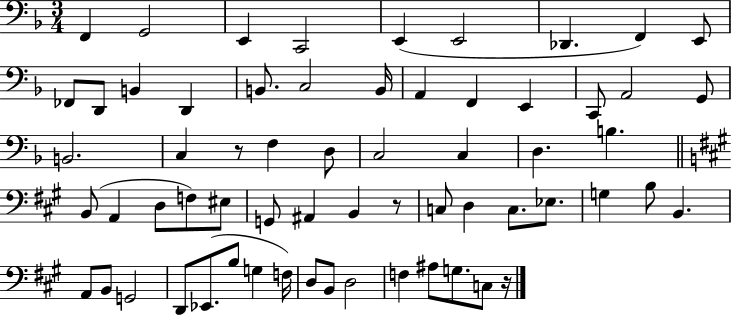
X:1
T:
M:3/4
L:1/8
K:F clef=bass
F,,2 G,,4 | E,,2 C,,4 | (E,,2 E,,4 | _D,,3 F,,2) E,, |
_F,, D,, =B,,2 D,,2 | =B,,3/2 C,4 =B,,/2 | A,,2 F,,2 E,,2 | C,, A,,4 G,, |
=B,,6 | C,2 z F,2 D, | C,4 C,2 | D,3 =B,3 ||
K:A clef=bass
(B,, A,,2 D, =F,) ^E, | =G,, ^A,,2 B,,2 z | =C, D,2 =C,3/2 _E,3/2 | =G,2 B, B,,3 |
A,, B,, =G,,4 | D,, (_E,,3/2 B, =G,2 =F,/2) | D, B,, D,4 | =F,2 ^A, =G,3/2 =C, z/2 |]